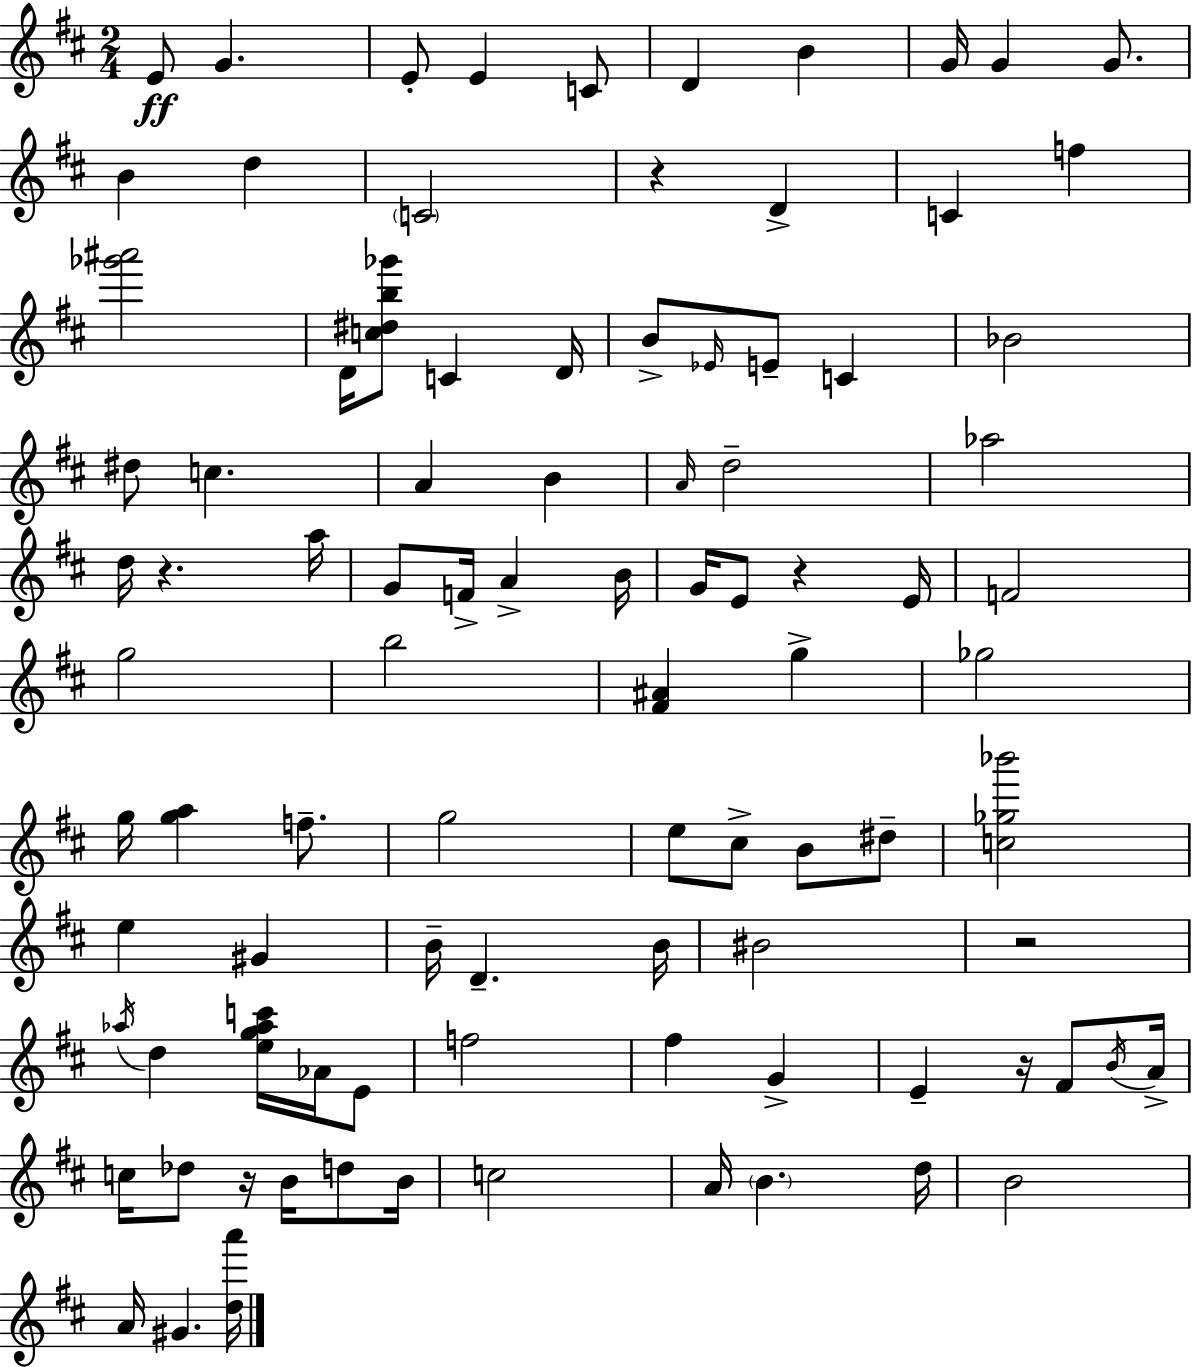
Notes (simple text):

E4/e G4/q. E4/e E4/q C4/e D4/q B4/q G4/s G4/q G4/e. B4/q D5/q C4/h R/q D4/q C4/q F5/q [Gb6,A#6]/h D4/s [C5,D#5,B5,Gb6]/e C4/q D4/s B4/e {Eb4/s} E4/e C4/q Bb4/h D#5/e C5/q. A4/q B4/q {A4/s} D5/h Ab5/h D5/s R/q. A5/s G4/e F4/s A4/q B4/s G4/s E4/e R/q E4/s F4/h G5/h B5/h [F#4,A#4]/q G5/q Gb5/h G5/s [G5,A5]/q F5/e. G5/h E5/e C#5/e B4/e D#5/e [C5,Gb5,Bb6]/h E5/q G#4/q B4/s D4/q. B4/s B#4/h R/h {Ab5/s} D5/q [E5,G5,Ab5,C6]/s Ab4/s E4/e F5/h F#5/q G4/q E4/q R/s F#4/e {B4/s} A4/s C5/s Db5/e R/s B4/s D5/e B4/s C5/h A4/s B4/q. D5/s B4/h A4/s G#4/q. [D5,A6]/s